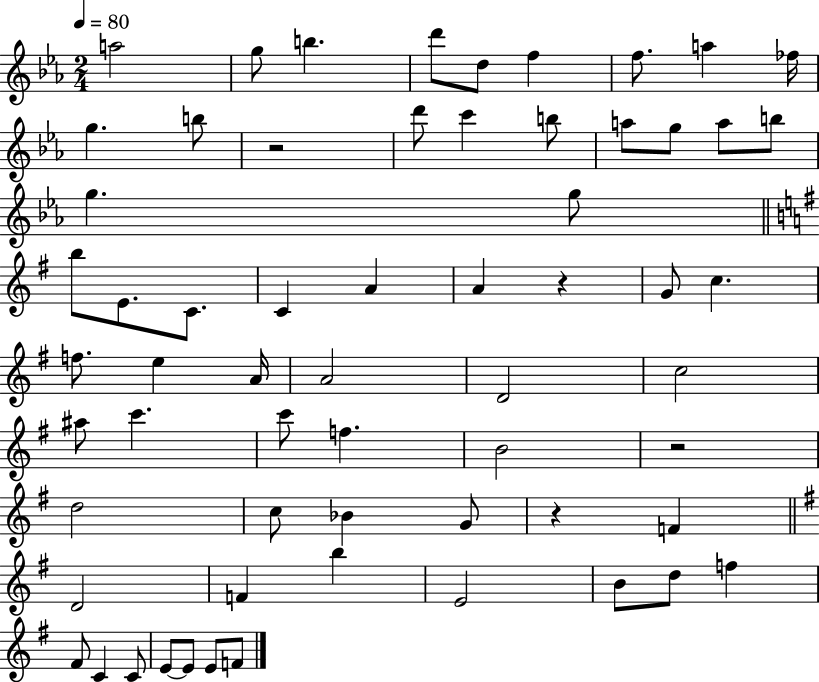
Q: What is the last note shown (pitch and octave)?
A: F4